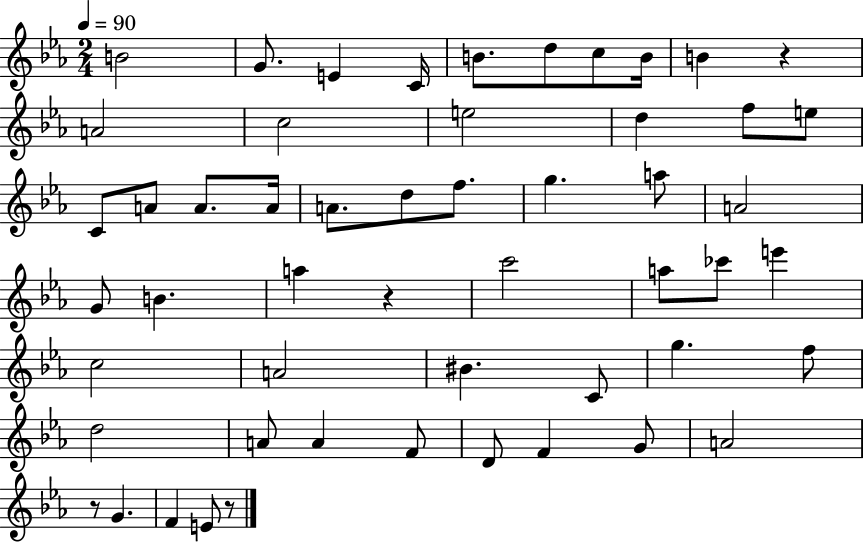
B4/h G4/e. E4/q C4/s B4/e. D5/e C5/e B4/s B4/q R/q A4/h C5/h E5/h D5/q F5/e E5/e C4/e A4/e A4/e. A4/s A4/e. D5/e F5/e. G5/q. A5/e A4/h G4/e B4/q. A5/q R/q C6/h A5/e Cb6/e E6/q C5/h A4/h B#4/q. C4/e G5/q. F5/e D5/h A4/e A4/q F4/e D4/e F4/q G4/e A4/h R/e G4/q. F4/q E4/e R/e